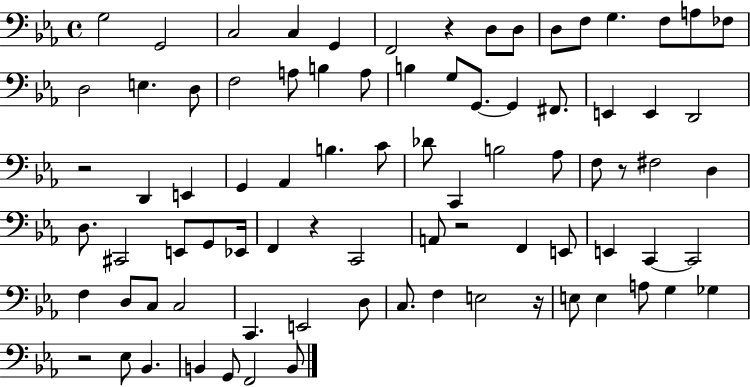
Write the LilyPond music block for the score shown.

{
  \clef bass
  \time 4/4
  \defaultTimeSignature
  \key ees \major
  g2 g,2 | c2 c4 g,4 | f,2 r4 d8 d8 | d8 f8 g4. f8 a8 fes8 | \break d2 e4. d8 | f2 a8 b4 a8 | b4 g8 g,8.~ g,4 fis,8. | e,4 e,4 d,2 | \break r2 d,4 e,4 | g,4 aes,4 b4. c'8 | des'8 c,4 b2 aes8 | f8 r8 fis2 d4 | \break d8. cis,2 e,8 g,8 ees,16 | f,4 r4 c,2 | a,8 r2 f,4 e,8 | e,4 c,4~ c,2 | \break f4 d8 c8 c2 | c,4. e,2 d8 | c8. f4 e2 r16 | e8 e4 a8 g4 ges4 | \break r2 ees8 bes,4. | b,4 g,8 f,2 b,8 | \bar "|."
}